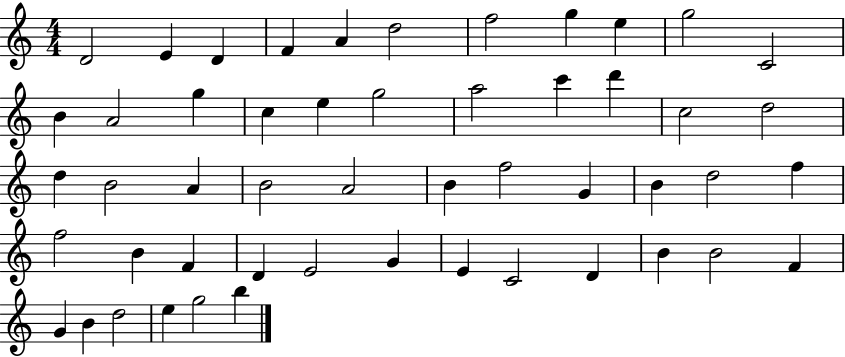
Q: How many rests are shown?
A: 0